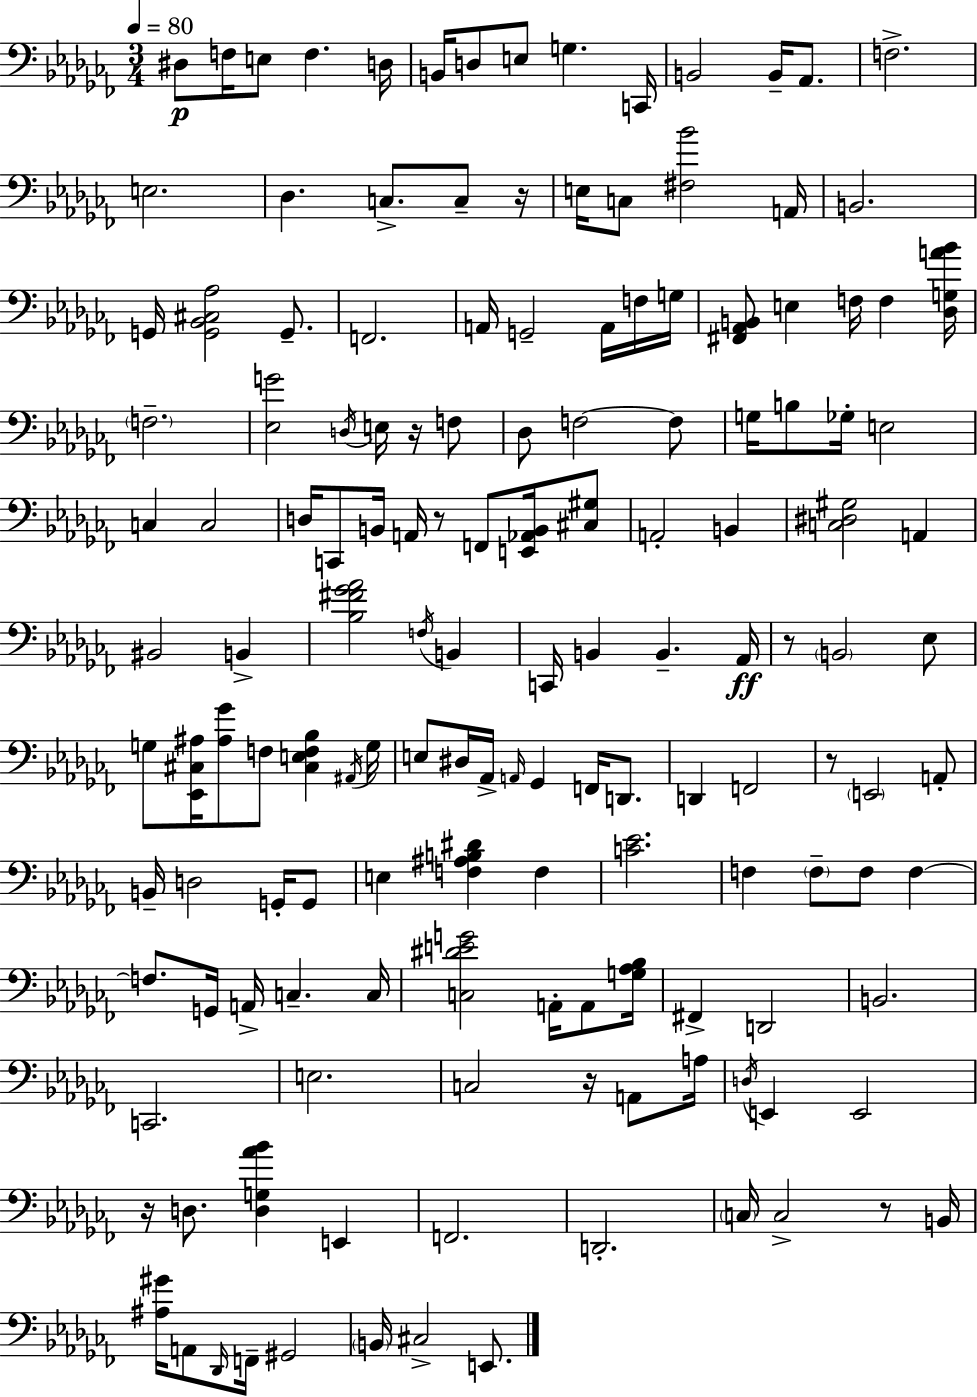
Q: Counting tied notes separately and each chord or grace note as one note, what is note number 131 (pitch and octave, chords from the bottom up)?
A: B2